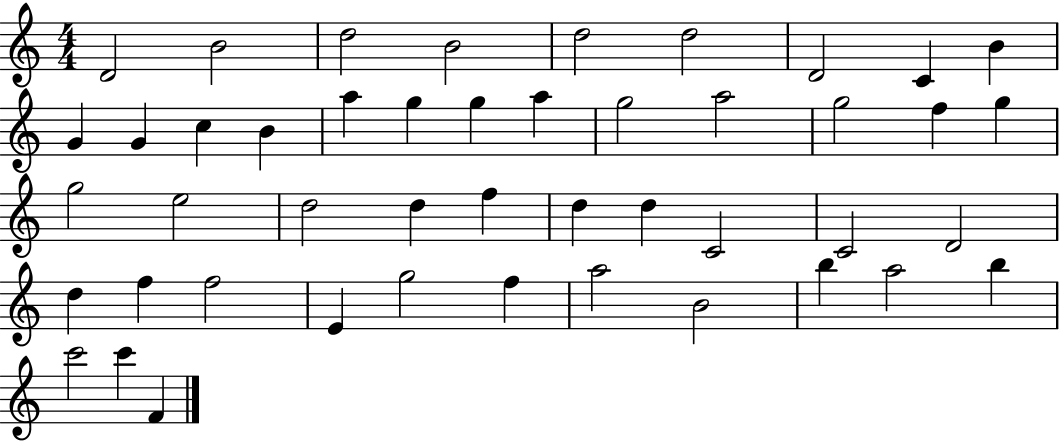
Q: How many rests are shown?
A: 0